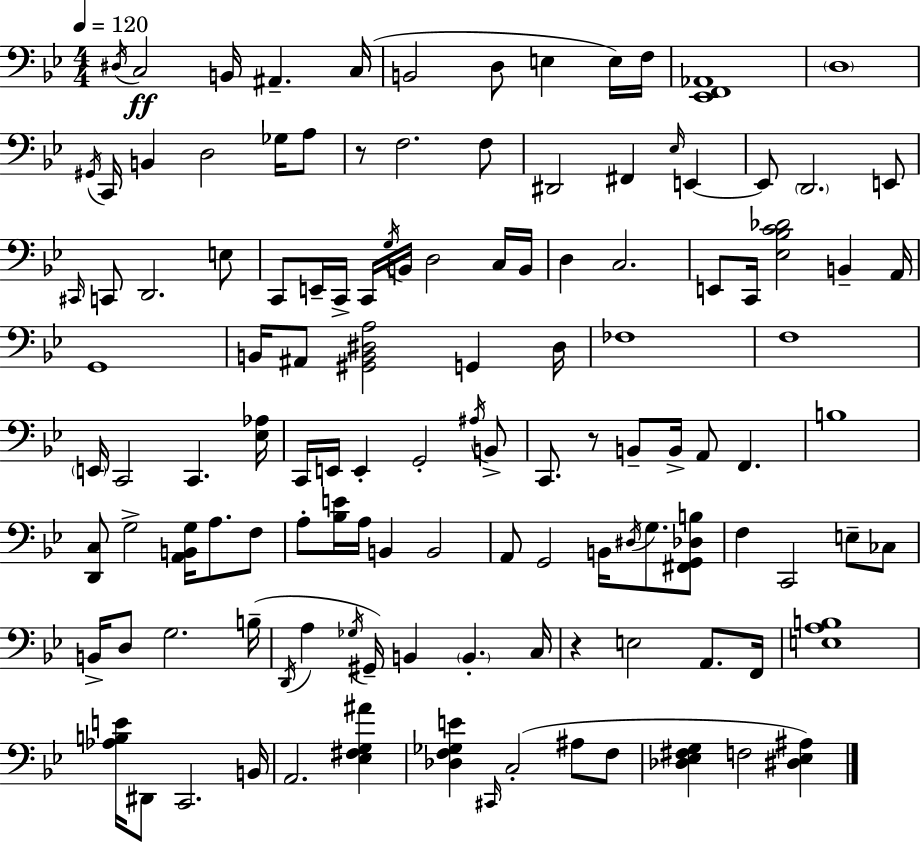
{D#3/s} C3/h B2/s A#2/q. C3/s B2/h D3/e E3/q E3/s F3/s [Eb2,F2,Ab2]/w D3/w {G#2/s} C2/s B2/q D3/h Gb3/s A3/e R/e F3/h. F3/e D#2/h F#2/q {Eb3/s} E2/q E2/e D2/h. E2/e {C#2/s} C2/e D2/h. E3/e C2/e E2/s C2/s C2/s {G3/s} B2/s D3/h C3/s B2/s D3/q C3/h. E2/e C2/s [Eb3,Bb3,C4,Db4]/h B2/q A2/s G2/w B2/s A#2/e [G#2,B2,D#3,A3]/h G2/q D#3/s Fb3/w F3/w E2/s C2/h C2/q. [Eb3,Ab3]/s C2/s E2/s E2/q G2/h {A#3/s} B2/e C2/e. R/e B2/e B2/s A2/e F2/q. B3/w [D2,C3]/e G3/h [A2,B2,G3]/s A3/e. F3/e A3/e [Bb3,E4]/s A3/s B2/q B2/h A2/e G2/h B2/s {D#3/s} G3/e. [F#2,G2,Db3,B3]/e F3/q C2/h E3/e Cb3/e B2/s D3/e G3/h. B3/s {D2/s} A3/q {Gb3/s} G#2/s B2/q B2/q. C3/s R/q E3/h A2/e. F2/s [E3,A3,B3]/w [Ab3,B3,E4]/s D#2/e C2/h. B2/s A2/h. [Eb3,F#3,G3,A#4]/q [Db3,F3,Gb3,E4]/q {C#2/s} C3/h A#3/e F3/e [Db3,Eb3,F#3,G3]/q F3/h [D#3,Eb3,A#3]/q